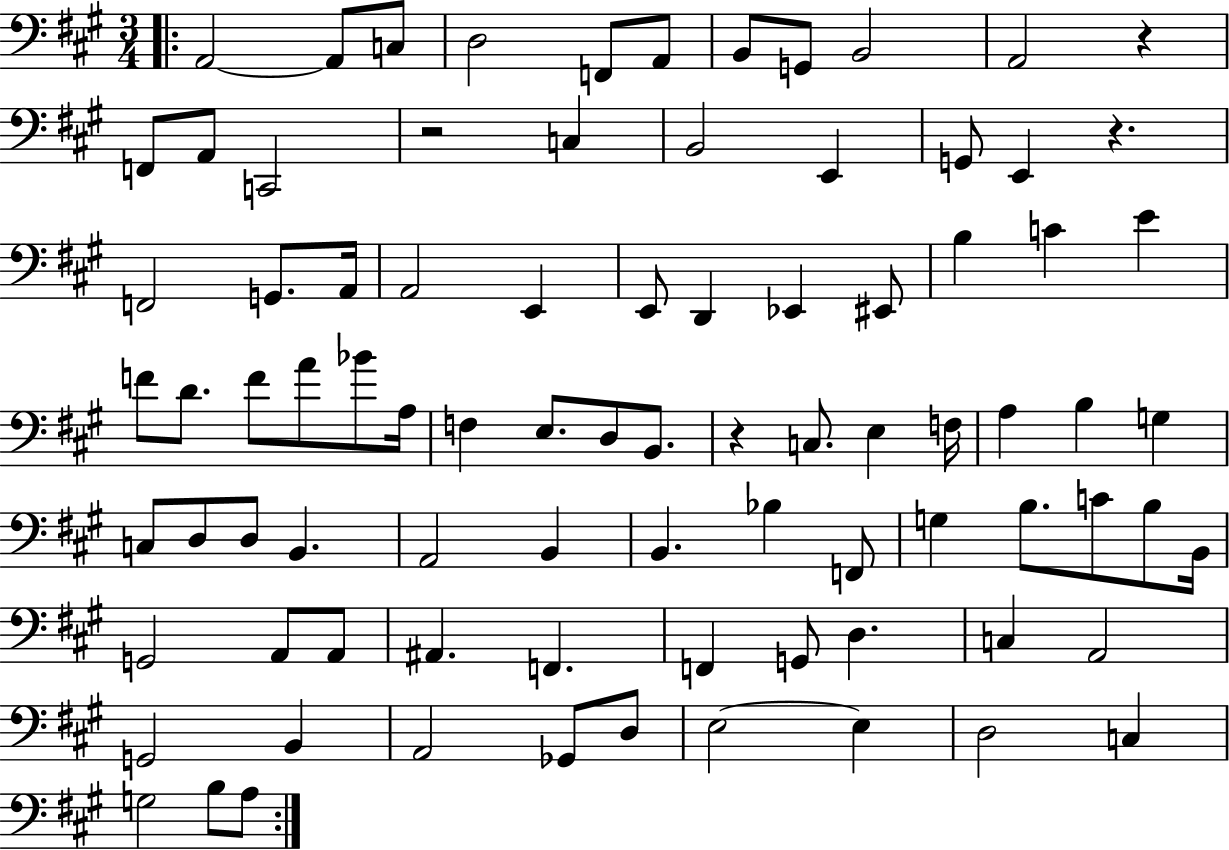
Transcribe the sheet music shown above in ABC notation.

X:1
T:
M:3/4
L:1/8
K:A clef=bass
|: A,,4- A,, =C, | D,4 =F,, A,, | B,, =G,, B,,4 | A,,4 z2 |
=F,, A,, =C,,4 | z4 =C,2 | B,,4 E,,2 | =G,, E,,2 z3 |
=F,,4 =G,,3/2 A,,/2 | A,,4 E,,2 | E,, D,,2 _E,,2 ^E,, | B,2 =C2 E2 |
=F D3/2 =F A _B A,/2 | =F,2 E,3/2 D, B,,3/2 | z2 =C,3/2 E,2 =F,/2 | A,2 B,2 =G,2 |
=C, D, D, B,,3 | A,,4 B,,2 | B,,3 _B,2 =F,, | =G,2 B,3/2 =C B, B,,/2 |
=G,,4 A,, A,, | ^A,,3 =F,,3 | =F,,2 =G,, D,3 | =C,2 A,,4 |
=G,,4 B,,2 | A,,4 _G,, D, | E,4- E,2 | D,4 =C,2 |
=G,4 B, A, :|